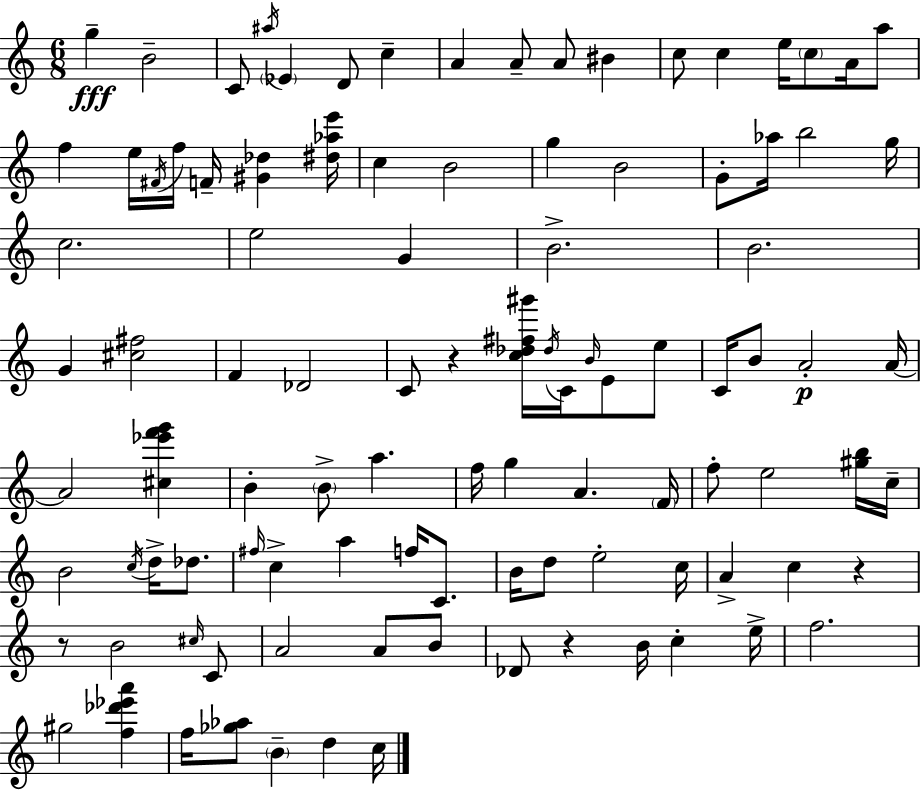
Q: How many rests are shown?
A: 4